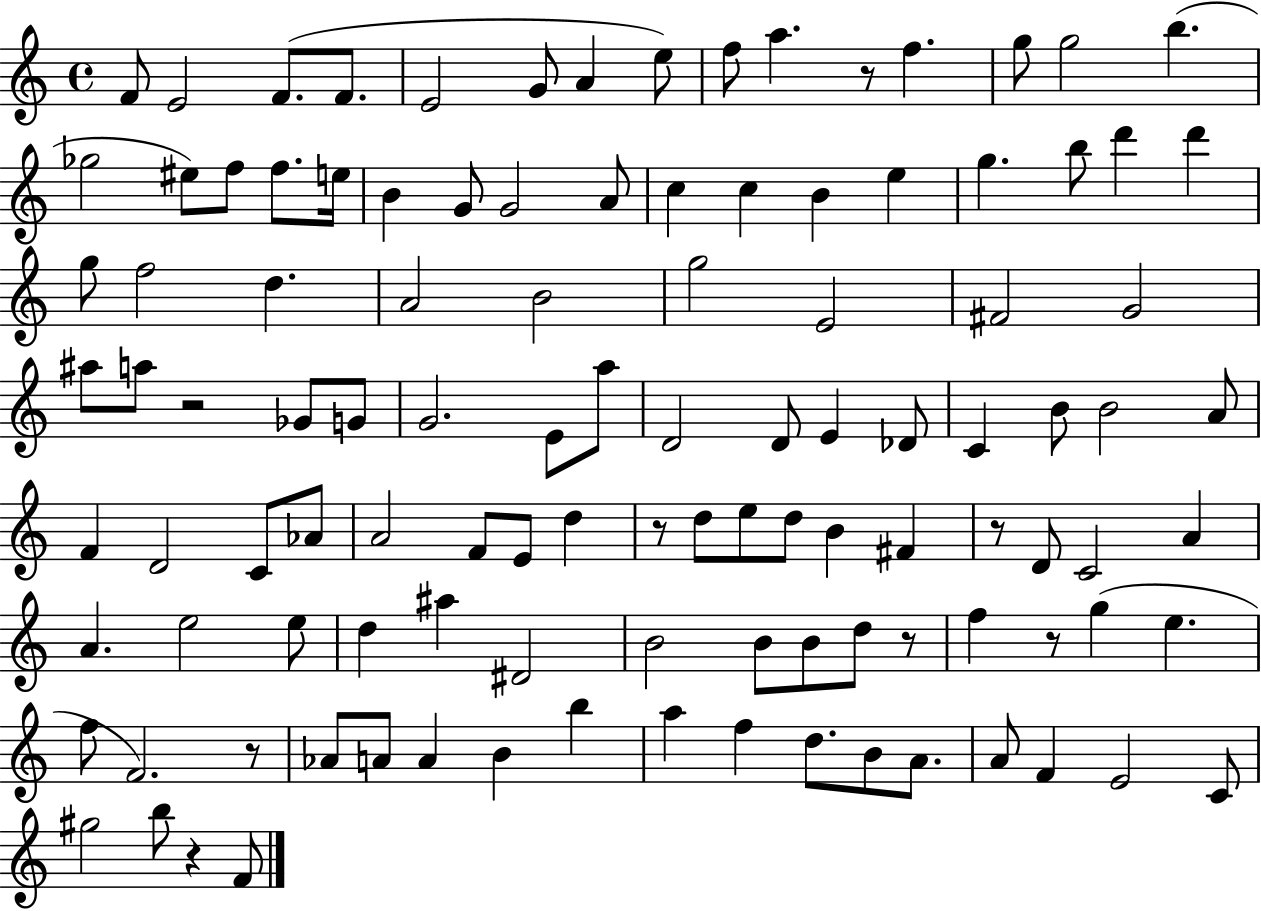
{
  \clef treble
  \time 4/4
  \defaultTimeSignature
  \key c \major
  f'8 e'2 f'8.( f'8. | e'2 g'8 a'4 e''8) | f''8 a''4. r8 f''4. | g''8 g''2 b''4.( | \break ges''2 eis''8) f''8 f''8. e''16 | b'4 g'8 g'2 a'8 | c''4 c''4 b'4 e''4 | g''4. b''8 d'''4 d'''4 | \break g''8 f''2 d''4. | a'2 b'2 | g''2 e'2 | fis'2 g'2 | \break ais''8 a''8 r2 ges'8 g'8 | g'2. e'8 a''8 | d'2 d'8 e'4 des'8 | c'4 b'8 b'2 a'8 | \break f'4 d'2 c'8 aes'8 | a'2 f'8 e'8 d''4 | r8 d''8 e''8 d''8 b'4 fis'4 | r8 d'8 c'2 a'4 | \break a'4. e''2 e''8 | d''4 ais''4 dis'2 | b'2 b'8 b'8 d''8 r8 | f''4 r8 g''4( e''4. | \break f''8 f'2.) r8 | aes'8 a'8 a'4 b'4 b''4 | a''4 f''4 d''8. b'8 a'8. | a'8 f'4 e'2 c'8 | \break gis''2 b''8 r4 f'8 | \bar "|."
}